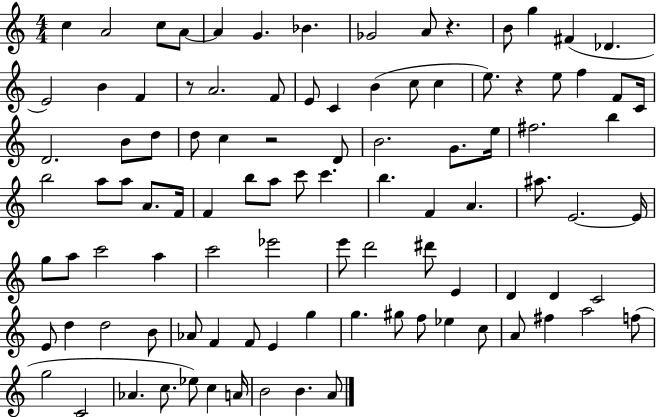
C5/q A4/h C5/e A4/e A4/q G4/q. Bb4/q. Gb4/h A4/e R/q. B4/e G5/q F#4/q Db4/q. E4/h B4/q F4/q R/e A4/h. F4/e E4/e C4/q B4/q C5/e C5/q E5/e. R/q E5/e F5/q F4/e C4/s D4/h. B4/e D5/e D5/e C5/q R/h D4/e B4/h. G4/e. E5/s F#5/h. B5/q B5/h A5/e A5/e A4/e. F4/s F4/q B5/e A5/e C6/e C6/q. B5/q. F4/q A4/q. A#5/e. E4/h. E4/s G5/e A5/e C6/h A5/q C6/h Eb6/h E6/e D6/h D#6/e E4/q D4/q D4/q C4/h E4/e D5/q D5/h B4/e Ab4/e F4/q F4/e E4/q G5/q G5/q. G#5/e F5/e Eb5/q C5/e A4/e F#5/q A5/h F5/e G5/h C4/h Ab4/q. C5/e. Eb5/e C5/q A4/s B4/h B4/q. A4/e